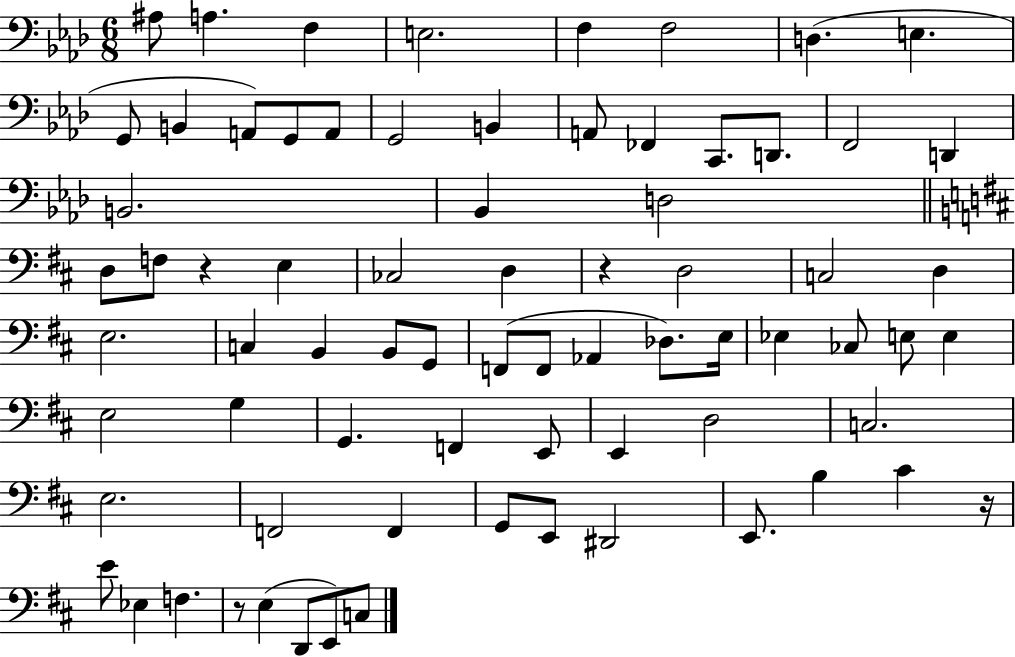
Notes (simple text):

A#3/e A3/q. F3/q E3/h. F3/q F3/h D3/q. E3/q. G2/e B2/q A2/e G2/e A2/e G2/h B2/q A2/e Fb2/q C2/e. D2/e. F2/h D2/q B2/h. Bb2/q D3/h D3/e F3/e R/q E3/q Cb3/h D3/q R/q D3/h C3/h D3/q E3/h. C3/q B2/q B2/e G2/e F2/e F2/e Ab2/q Db3/e. E3/s Eb3/q Cb3/e E3/e E3/q E3/h G3/q G2/q. F2/q E2/e E2/q D3/h C3/h. E3/h. F2/h F2/q G2/e E2/e D#2/h E2/e. B3/q C#4/q R/s E4/e Eb3/q F3/q. R/e E3/q D2/e E2/e C3/e